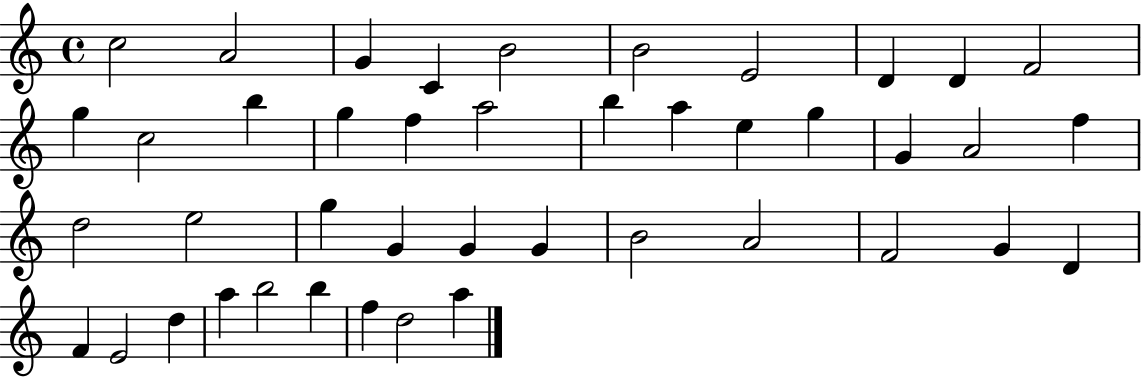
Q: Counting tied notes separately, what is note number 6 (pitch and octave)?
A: B4